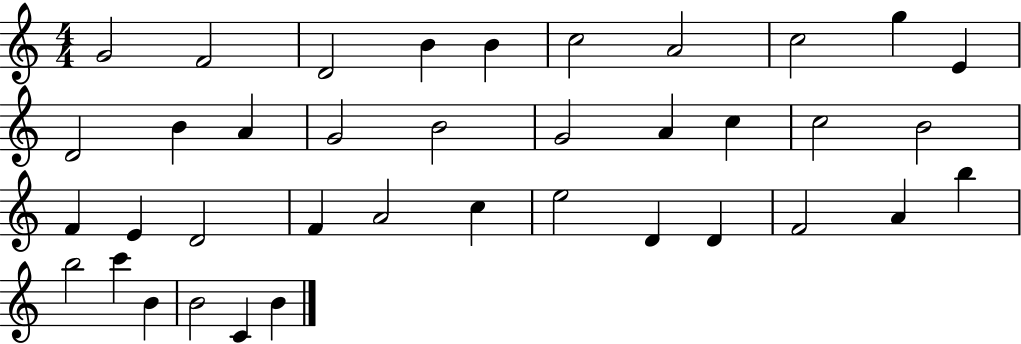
X:1
T:
M:4/4
L:1/8
K:C
G4 F4 | D4 B2 B2 | c4 A4 | c4 g2 E2 |
D4 B2 A2 | G4 B4 | G4 A2 c2 | c4 B4 |
F2 E2 D4 | F2 A4 c2 | e4 D2 D2 | F4 A2 b2 |
b4 c'2 B2 | B4 C2 B2 |]